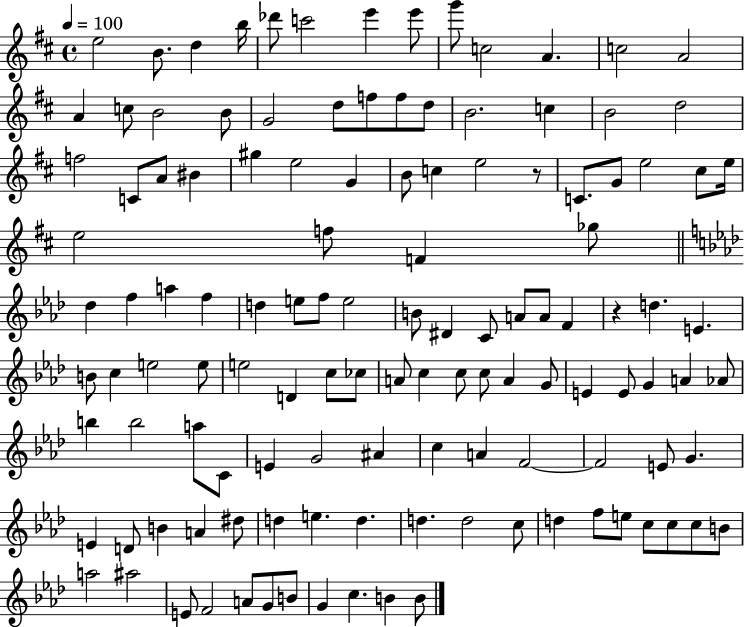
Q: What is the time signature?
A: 4/4